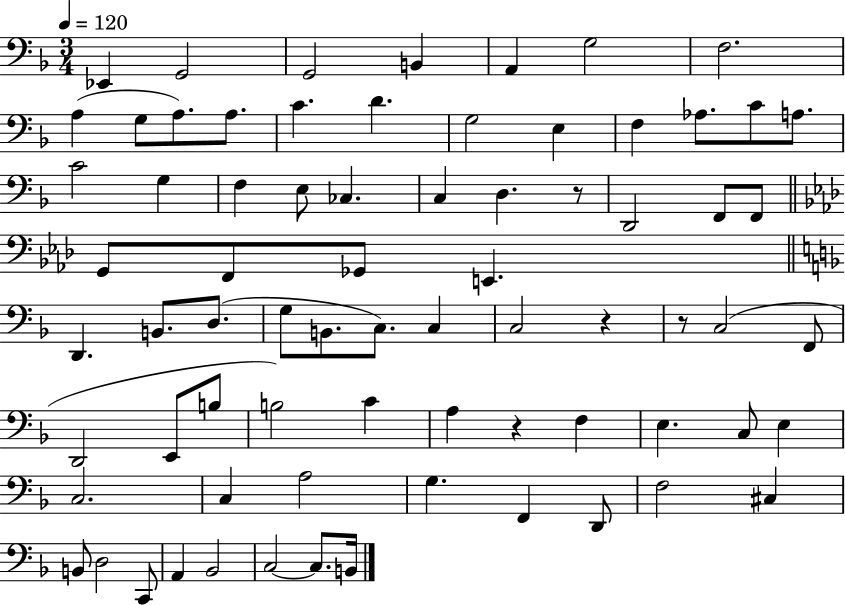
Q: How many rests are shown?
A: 4